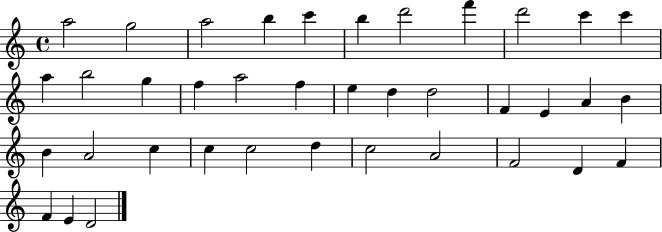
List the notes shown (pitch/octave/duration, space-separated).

A5/h G5/h A5/h B5/q C6/q B5/q D6/h F6/q D6/h C6/q C6/q A5/q B5/h G5/q F5/q A5/h F5/q E5/q D5/q D5/h F4/q E4/q A4/q B4/q B4/q A4/h C5/q C5/q C5/h D5/q C5/h A4/h F4/h D4/q F4/q F4/q E4/q D4/h